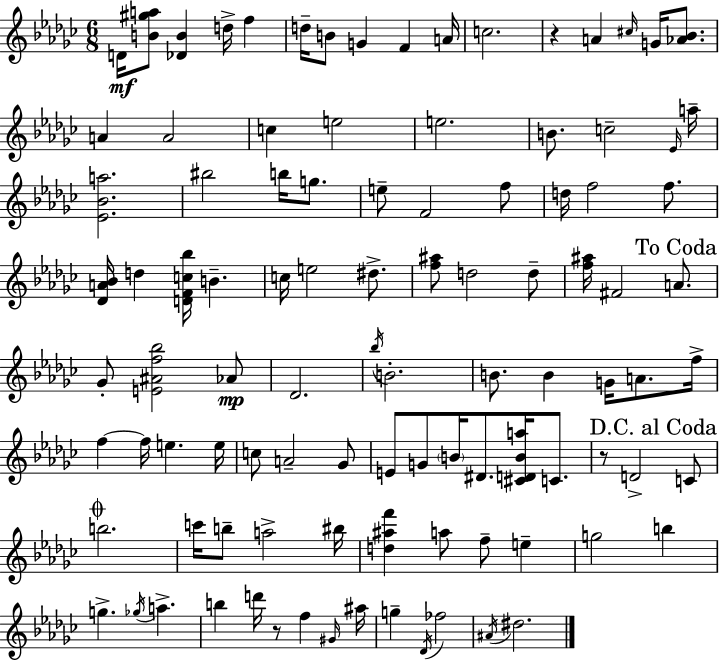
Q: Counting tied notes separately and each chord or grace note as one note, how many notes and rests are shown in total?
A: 100